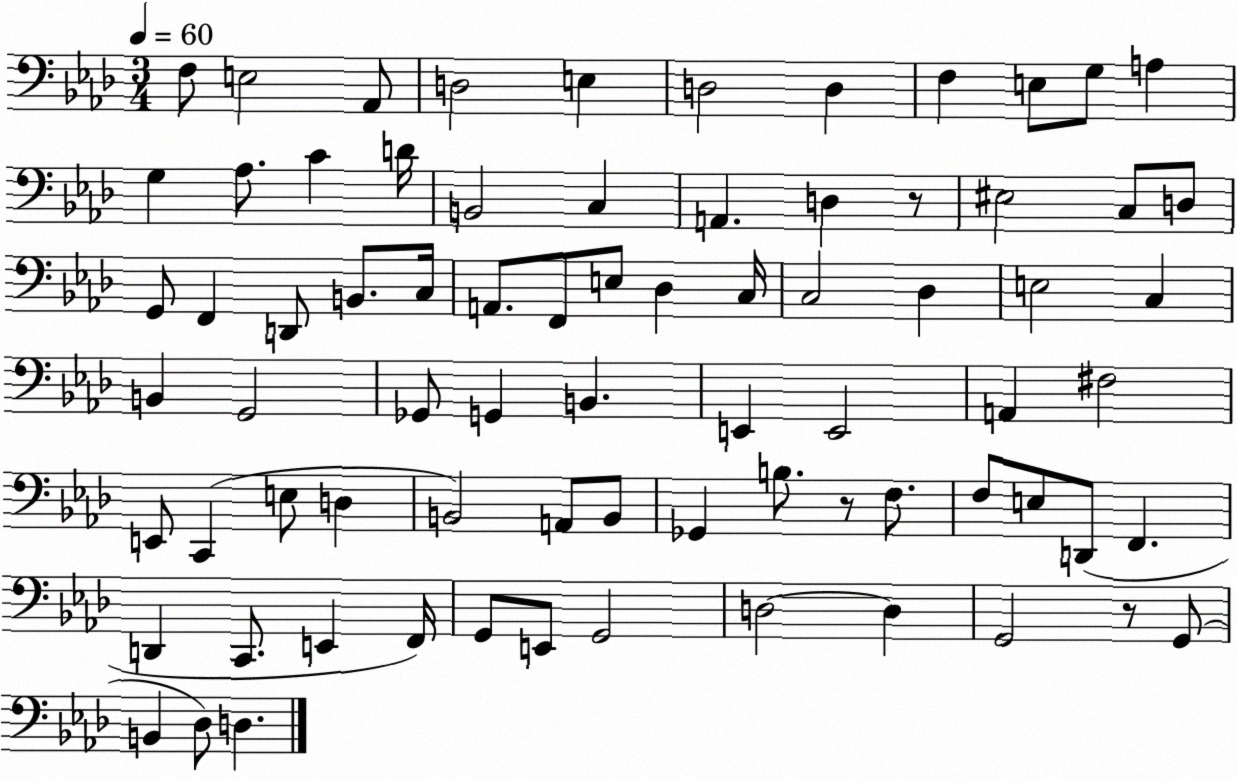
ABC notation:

X:1
T:
M:3/4
L:1/8
Q:1/4=60
K:Ab clef=bass
F, =E,4 A,, | =D,4 =E,2 | =D,4 =D,2 | F,2 =E, G, =A,2 |
G,2 A,3/2 C2 =D/2 | =B,,4 C,2 | =A,,3 =D,2 z | ^E,4 C, =D, |
G,, F,,2 =D,, =B,,3/2 C,/2 | =A,,3/2 F,, =E, D,2 C,/2 | C,4 D,2 | =E,4 C,2 |
=B,,2 G,,4 | _G,, =G,,2 =B,,3 | =E,,2 =E,,4 | =A,,2 ^F,4 |
=E,, (C,,2 =E, =D,2 | =B,,4) =A,, =B,, | _G,,2 =B,3/2 z F,3/2 | F, =E, (=D,, F,,3 |
=D,,2 C,,3/2 =E,,2 F,,/2) | G,, =E,, G,,4 | =D,4- =D,2 | G,,4 z (G,, |
=B,,2 D,) =D,3 |]